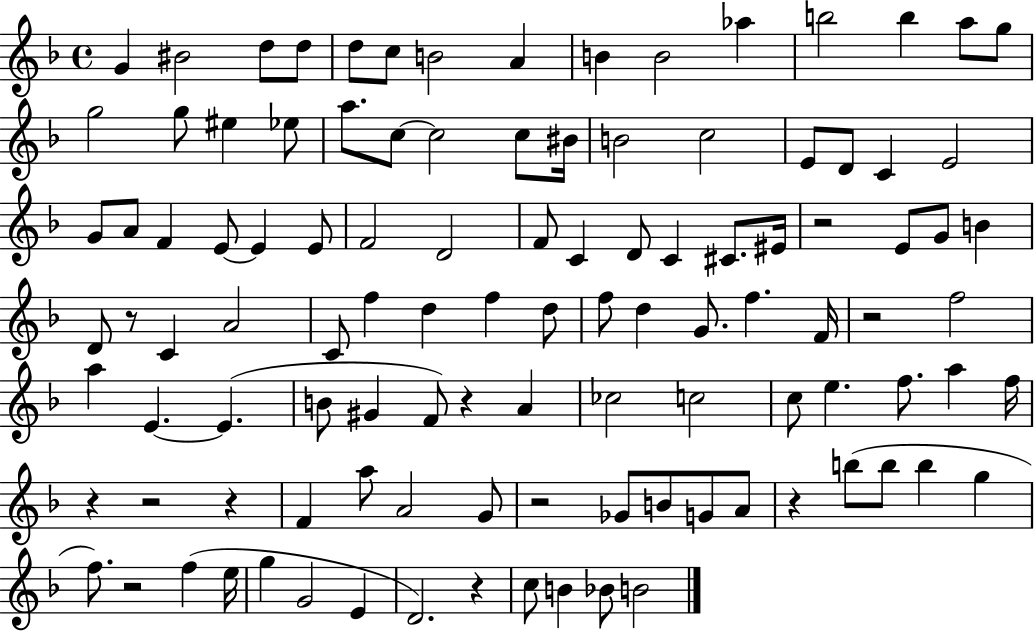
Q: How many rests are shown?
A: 11